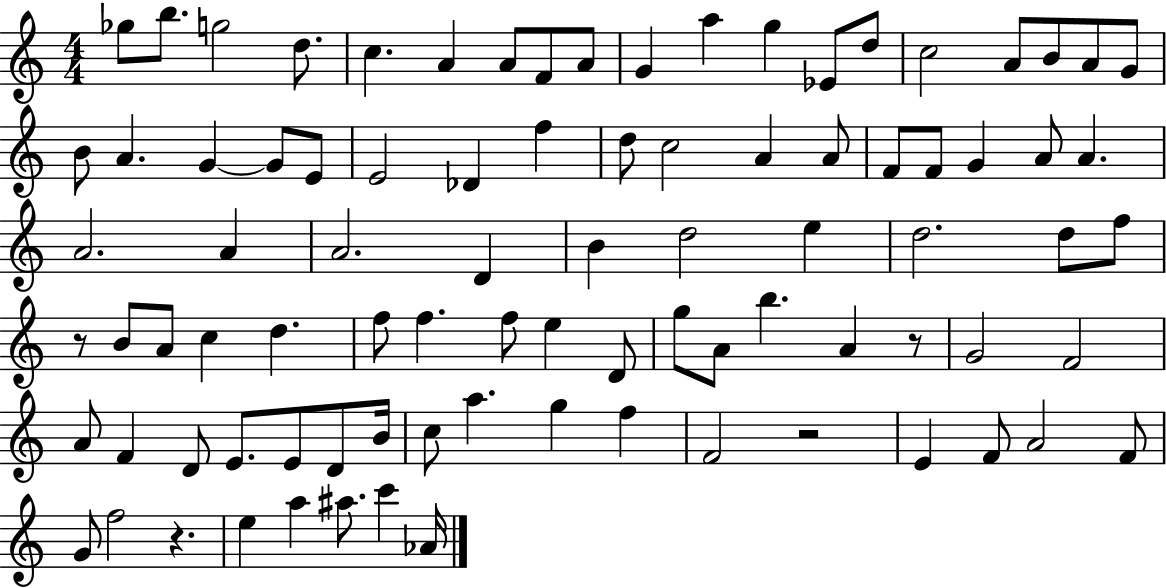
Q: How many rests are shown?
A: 4